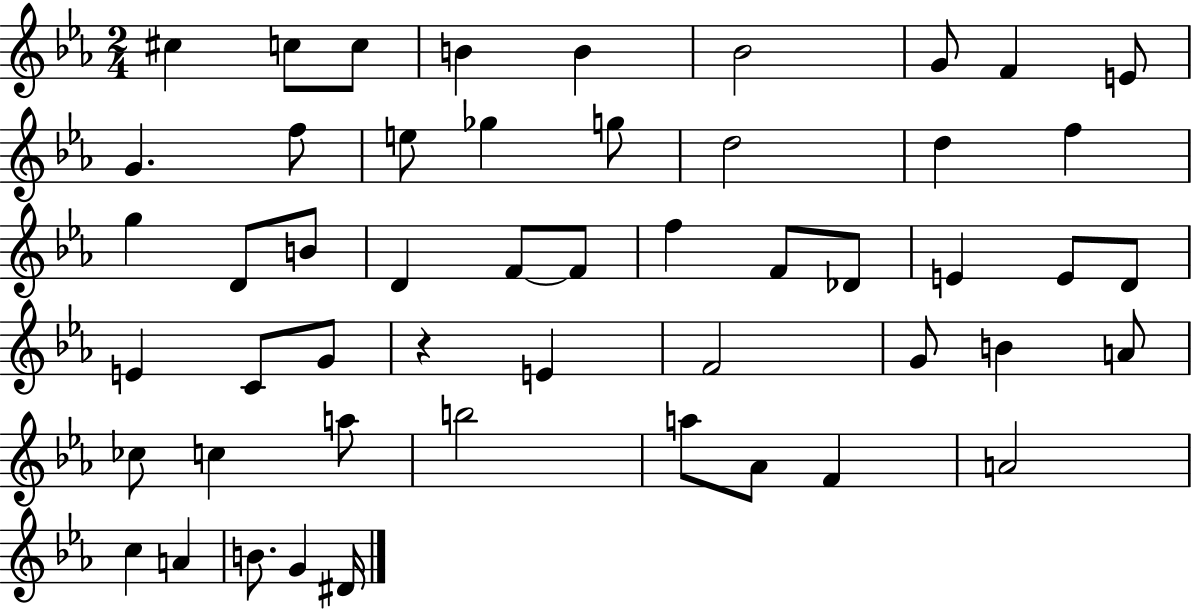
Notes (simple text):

C#5/q C5/e C5/e B4/q B4/q Bb4/h G4/e F4/q E4/e G4/q. F5/e E5/e Gb5/q G5/e D5/h D5/q F5/q G5/q D4/e B4/e D4/q F4/e F4/e F5/q F4/e Db4/e E4/q E4/e D4/e E4/q C4/e G4/e R/q E4/q F4/h G4/e B4/q A4/e Cb5/e C5/q A5/e B5/h A5/e Ab4/e F4/q A4/h C5/q A4/q B4/e. G4/q D#4/s